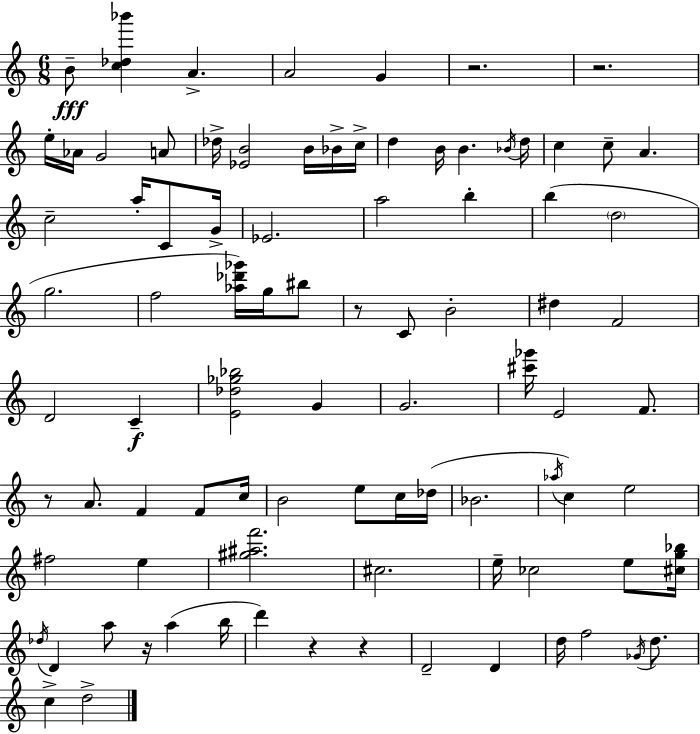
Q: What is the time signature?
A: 6/8